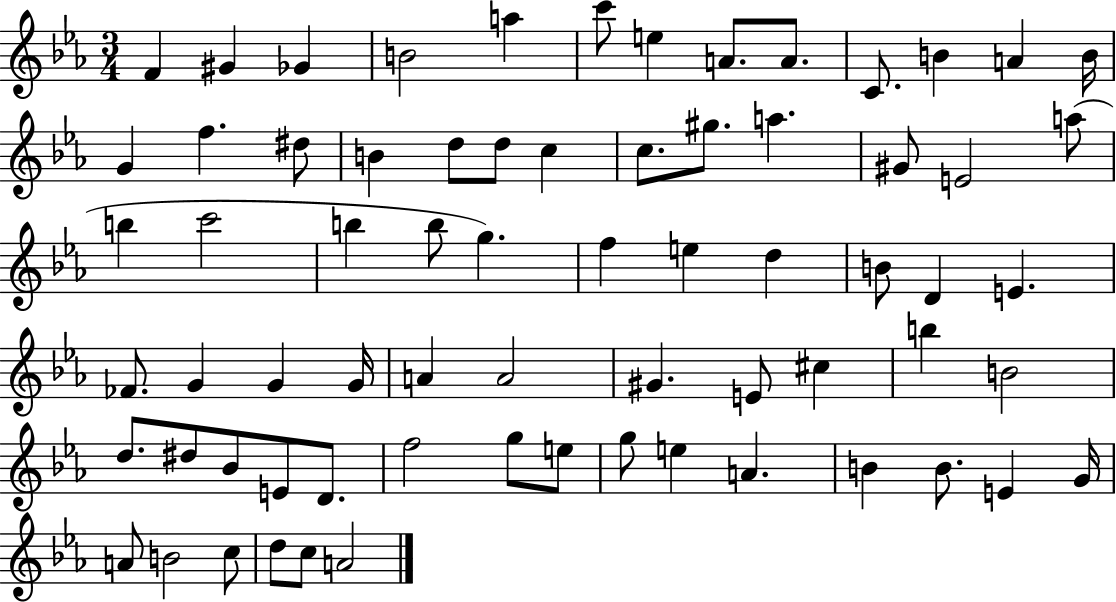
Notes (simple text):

F4/q G#4/q Gb4/q B4/h A5/q C6/e E5/q A4/e. A4/e. C4/e. B4/q A4/q B4/s G4/q F5/q. D#5/e B4/q D5/e D5/e C5/q C5/e. G#5/e. A5/q. G#4/e E4/h A5/e B5/q C6/h B5/q B5/e G5/q. F5/q E5/q D5/q B4/e D4/q E4/q. Fb4/e. G4/q G4/q G4/s A4/q A4/h G#4/q. E4/e C#5/q B5/q B4/h D5/e. D#5/e Bb4/e E4/e D4/e. F5/h G5/e E5/e G5/e E5/q A4/q. B4/q B4/e. E4/q G4/s A4/e B4/h C5/e D5/e C5/e A4/h